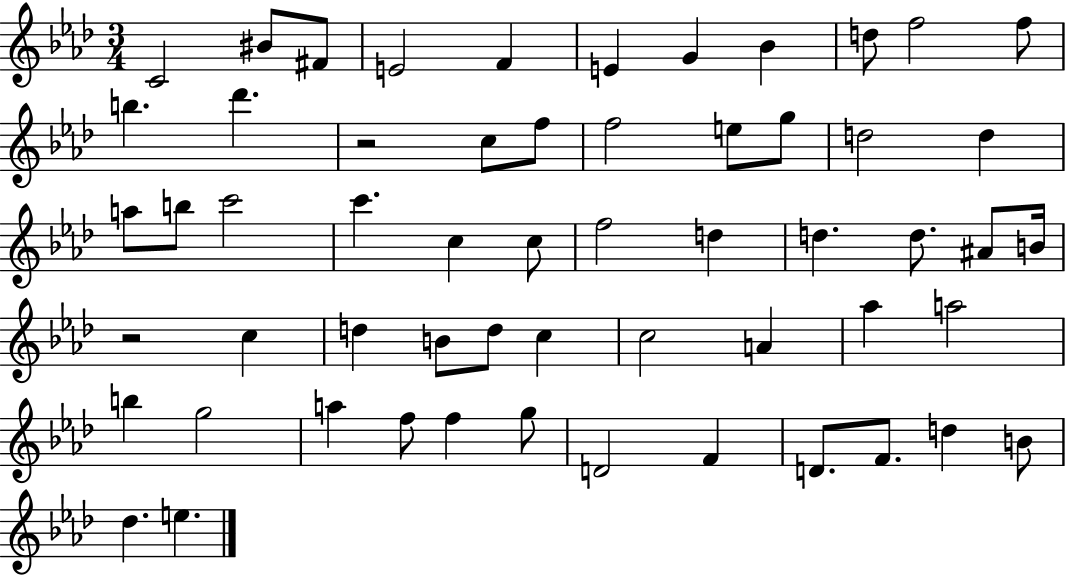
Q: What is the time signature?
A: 3/4